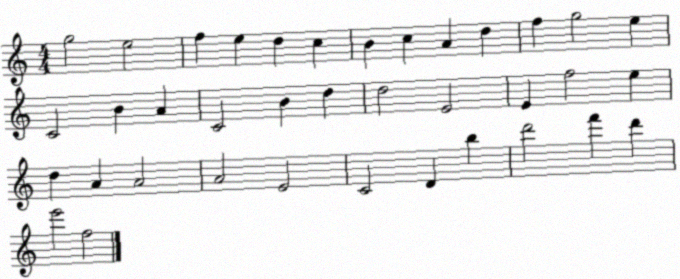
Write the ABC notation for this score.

X:1
T:
M:4/4
L:1/8
K:C
g4 e4 | f2 e2 d2 c2 | B2 c2 A2 d2 | f2 g4 e2 |
C4 B2 A2 | C4 B2 d2 | d4 E4 | E2 f4 e2 |
d2 A2 A4 | A4 E4 | C4 D2 b2 | d'4 f'2 d'2 |
e'4 f4 |]